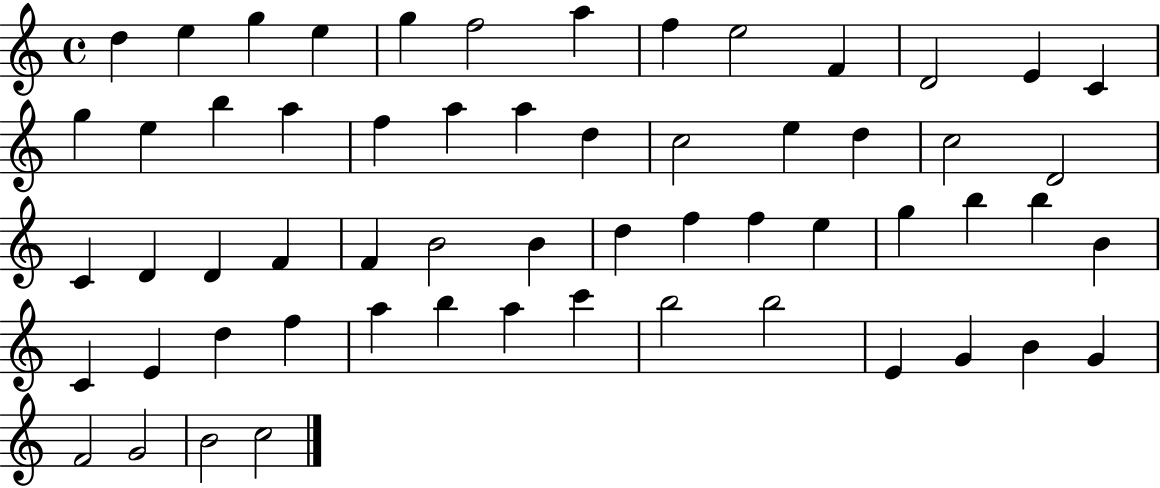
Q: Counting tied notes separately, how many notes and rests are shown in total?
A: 59